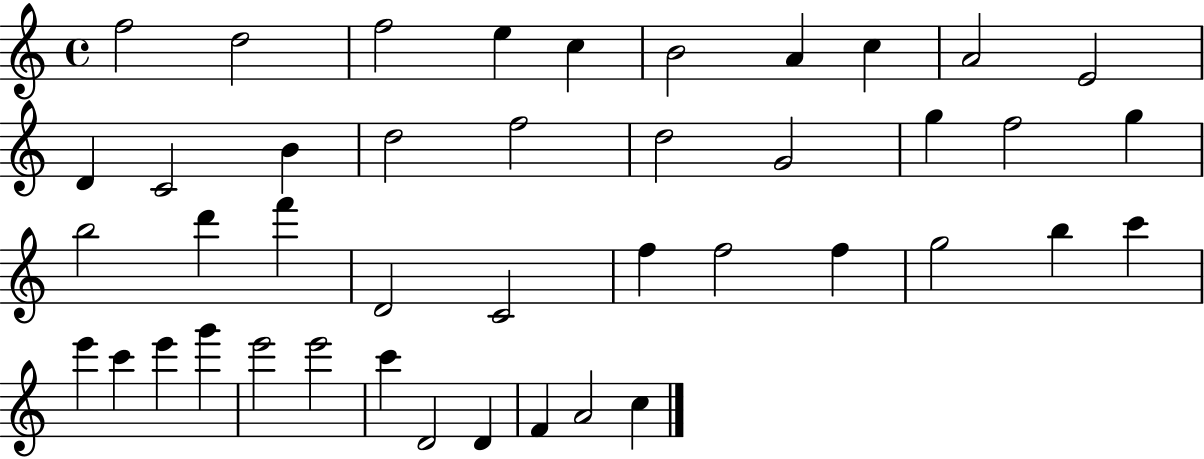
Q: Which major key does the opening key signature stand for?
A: C major